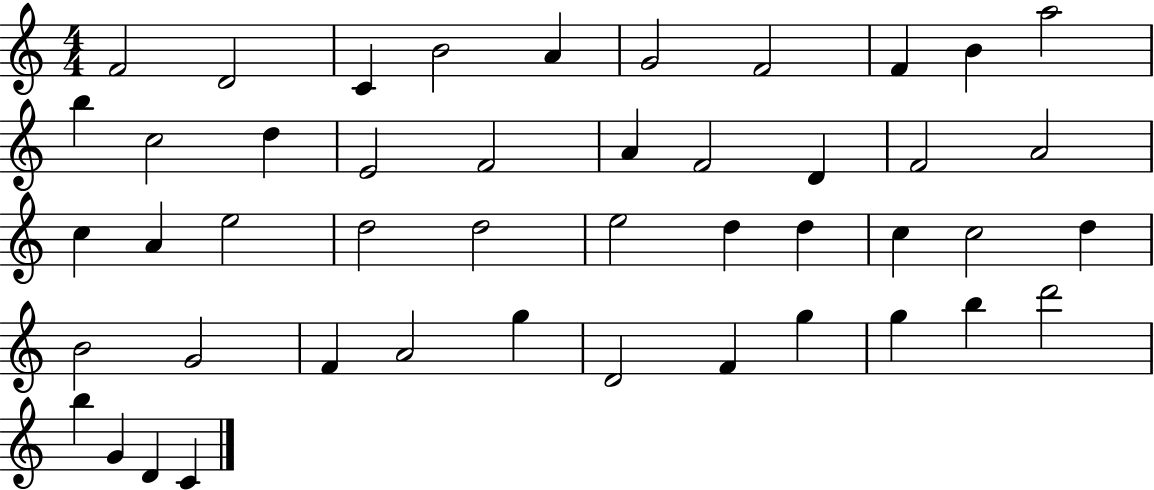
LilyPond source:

{
  \clef treble
  \numericTimeSignature
  \time 4/4
  \key c \major
  f'2 d'2 | c'4 b'2 a'4 | g'2 f'2 | f'4 b'4 a''2 | \break b''4 c''2 d''4 | e'2 f'2 | a'4 f'2 d'4 | f'2 a'2 | \break c''4 a'4 e''2 | d''2 d''2 | e''2 d''4 d''4 | c''4 c''2 d''4 | \break b'2 g'2 | f'4 a'2 g''4 | d'2 f'4 g''4 | g''4 b''4 d'''2 | \break b''4 g'4 d'4 c'4 | \bar "|."
}